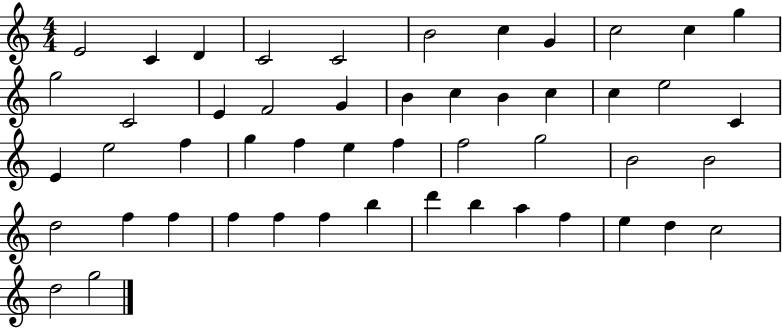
{
  \clef treble
  \numericTimeSignature
  \time 4/4
  \key c \major
  e'2 c'4 d'4 | c'2 c'2 | b'2 c''4 g'4 | c''2 c''4 g''4 | \break g''2 c'2 | e'4 f'2 g'4 | b'4 c''4 b'4 c''4 | c''4 e''2 c'4 | \break e'4 e''2 f''4 | g''4 f''4 e''4 f''4 | f''2 g''2 | b'2 b'2 | \break d''2 f''4 f''4 | f''4 f''4 f''4 b''4 | d'''4 b''4 a''4 f''4 | e''4 d''4 c''2 | \break d''2 g''2 | \bar "|."
}